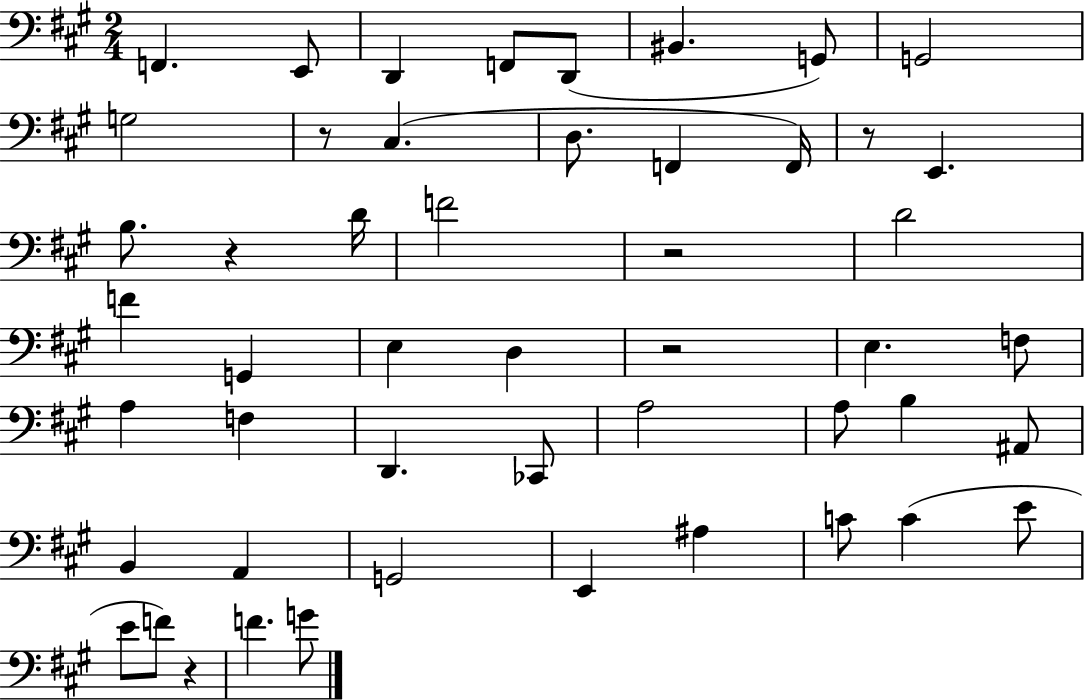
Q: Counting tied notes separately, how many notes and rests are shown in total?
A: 50